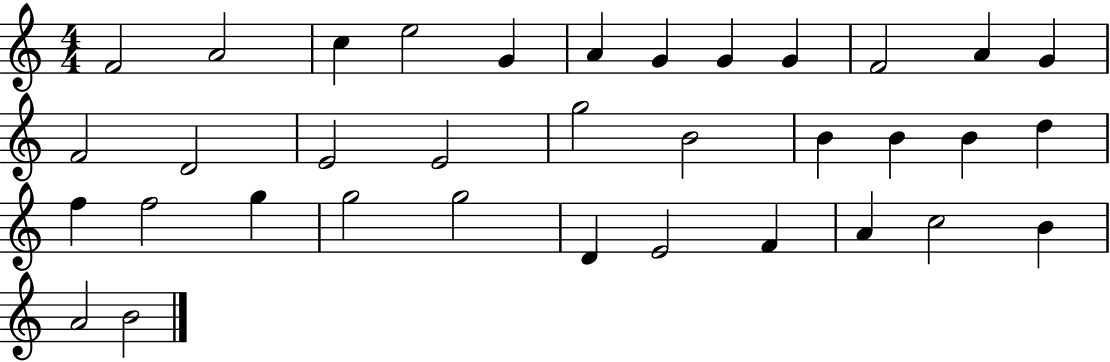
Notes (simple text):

F4/h A4/h C5/q E5/h G4/q A4/q G4/q G4/q G4/q F4/h A4/q G4/q F4/h D4/h E4/h E4/h G5/h B4/h B4/q B4/q B4/q D5/q F5/q F5/h G5/q G5/h G5/h D4/q E4/h F4/q A4/q C5/h B4/q A4/h B4/h